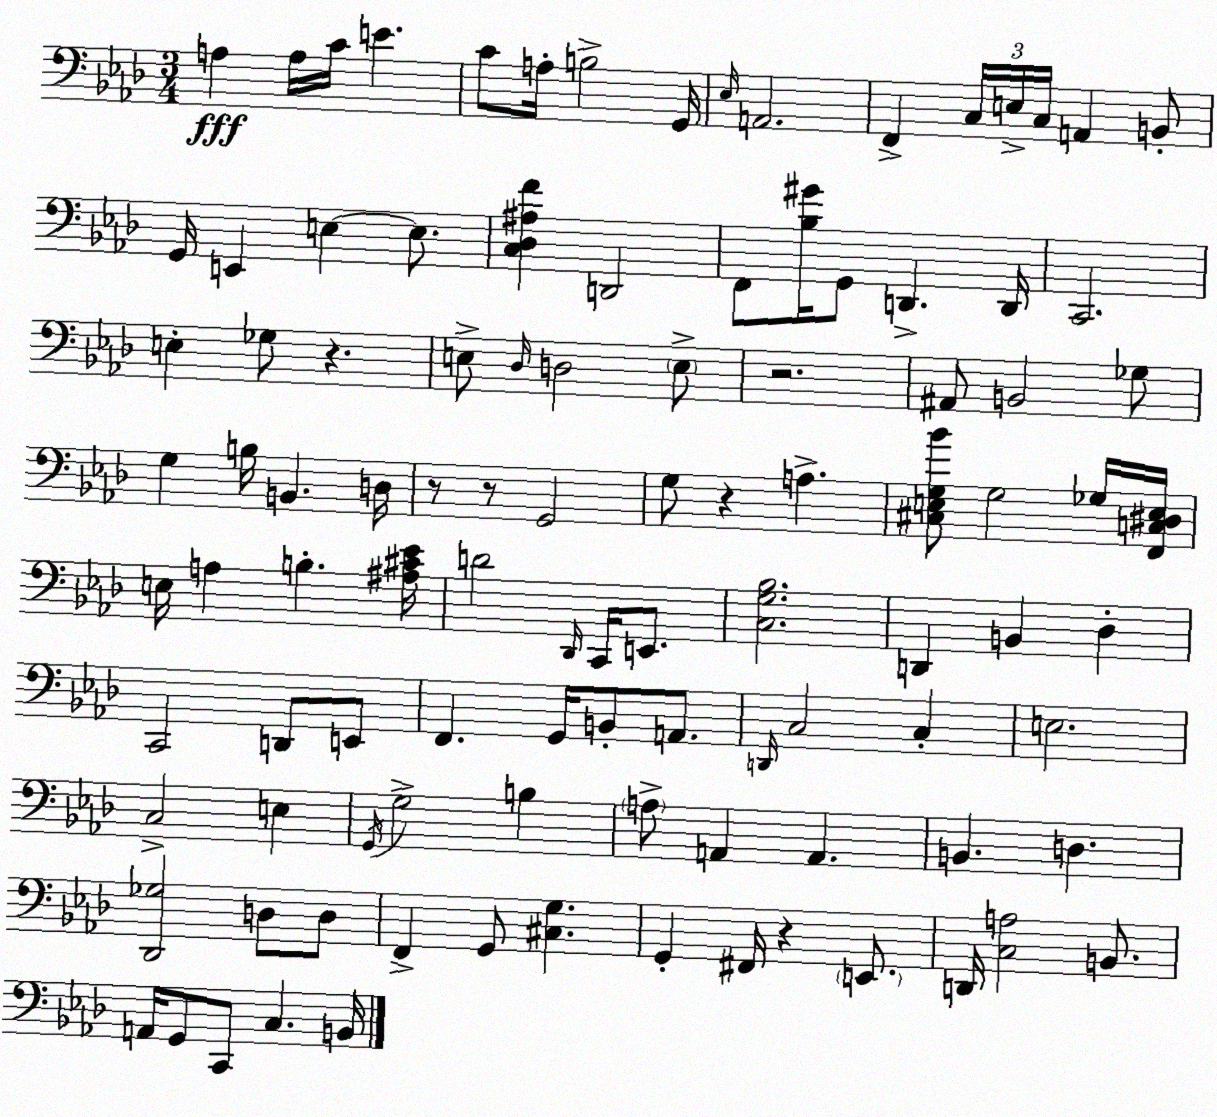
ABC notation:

X:1
T:
M:3/4
L:1/8
K:Fm clef=bass
!fff!=A,2 =A,/2 C/2 =E3 | C .=A,/2 !accent!=B,4 G,,/2 | {E,/2} =A,,6 | !accent!F,,2 (3C,/2 !accent!=E,/2 C,/2 =A,,2 .=B,, |
G,,/2 =E,,2 =E,2- =E,3/2 | [C,D,^A,F]2 =D,,4 | F,, [B,^G]/2 =G,, !accent!=D,,3 =D,,/2 | C,,6 |
.=E,2 _G, z3 | !accent!=E, {D,/2} =D,4 !accent!=E, | z6 | ^A,, =B,,4 _G, |
G,2 =B,/2 =B,,3 =D,/2 | z z G,,4 | G, z2 !accent!=A,3 | [^C,=E,G,B] G,4 _G,/2 [F,,=C,^D,=E,]/2 |
=E,/2 =A,2 .=B,3 [^A,^C_E]/2 | =D4 {_D,,/2} C,,/2 =E,,3/2 | [C,G,B,]6 | =D,,2 =B,,2 ._D,2 |
C,,4 =D,, =E,, | F,,3 G,,/2 .=B,, =A,,3/2 | {=D,,/2} C,4 .C,2 | =E,6 |
!accent!C,4 =E,2 | {/G,,/2} !accent!G,4 =B,2 | !accent!=A, =A,,2 =A,,3 | =B,,3 =D,3 |
[D,,_G,]4 =D, =D, | !accent!F,,2 G,, [^C,G,]3 | .G,,2 ^F,,/2 z2 =E,,3/2 | =D,,/2 [C,=A,]4 =B,,3/2 |
=A,,/2 G,, C,, C,3 =B,,/2 |]